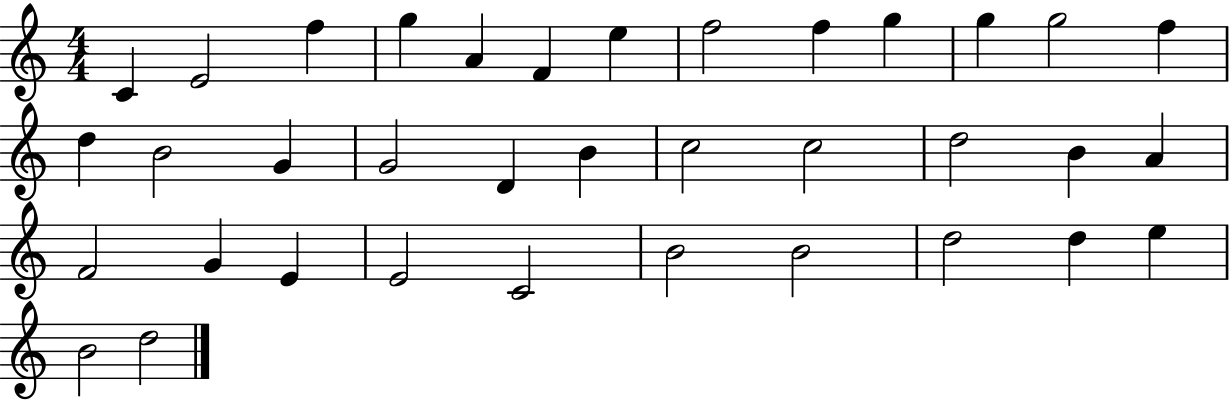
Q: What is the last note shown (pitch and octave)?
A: D5